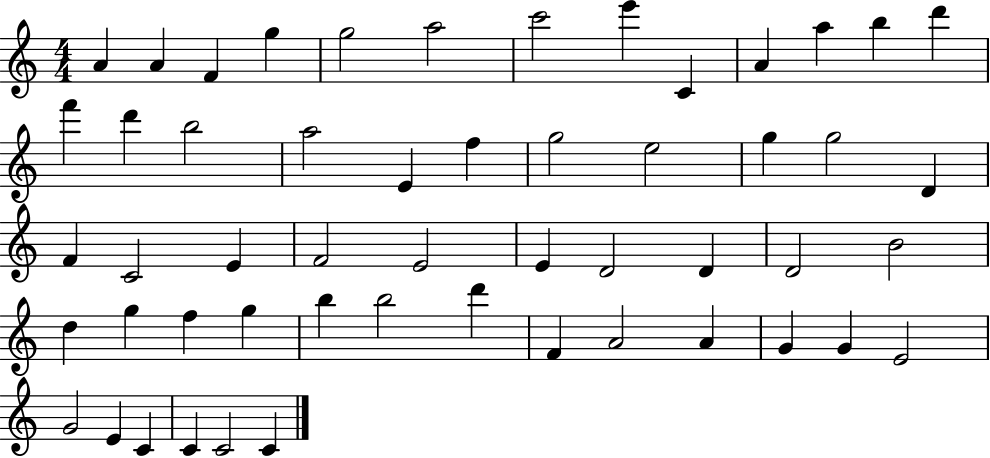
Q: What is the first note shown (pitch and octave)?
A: A4